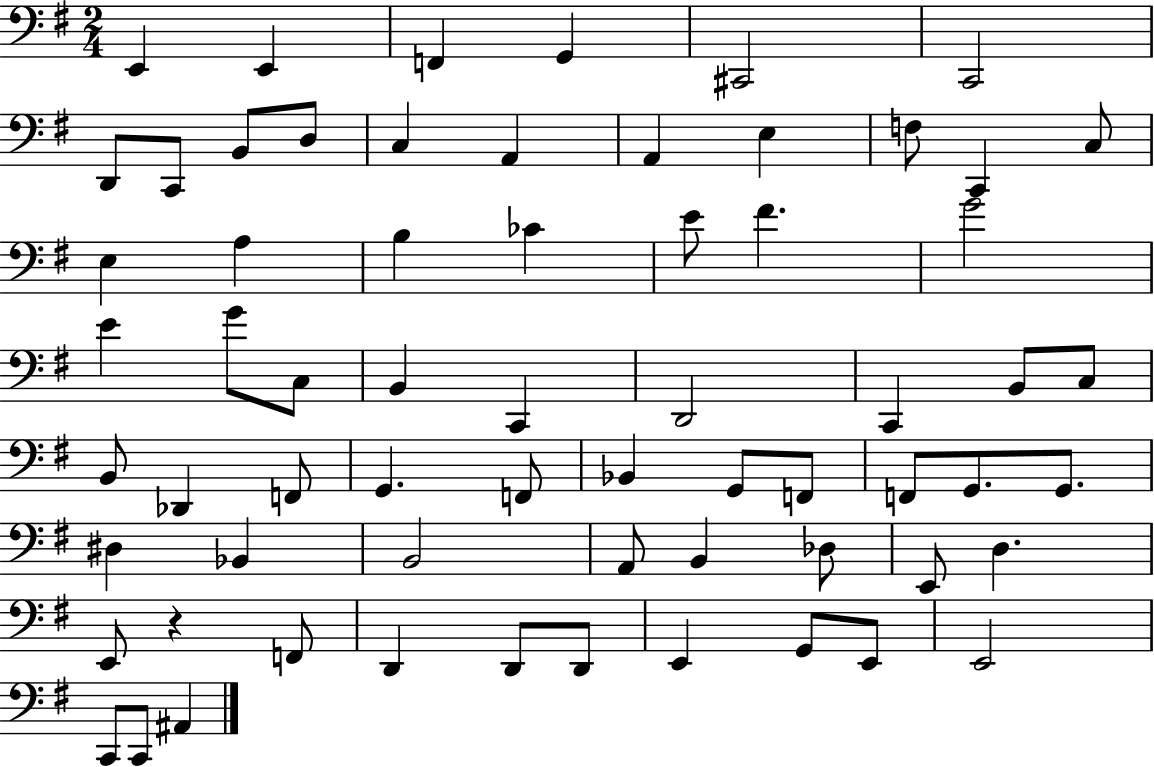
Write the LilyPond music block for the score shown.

{
  \clef bass
  \numericTimeSignature
  \time 2/4
  \key g \major
  e,4 e,4 | f,4 g,4 | cis,2 | c,2 | \break d,8 c,8 b,8 d8 | c4 a,4 | a,4 e4 | f8 c,4 c8 | \break e4 a4 | b4 ces'4 | e'8 fis'4. | g'2 | \break e'4 g'8 c8 | b,4 c,4 | d,2 | c,4 b,8 c8 | \break b,8 des,4 f,8 | g,4. f,8 | bes,4 g,8 f,8 | f,8 g,8. g,8. | \break dis4 bes,4 | b,2 | a,8 b,4 des8 | e,8 d4. | \break e,8 r4 f,8 | d,4 d,8 d,8 | e,4 g,8 e,8 | e,2 | \break c,8 c,8 ais,4 | \bar "|."
}